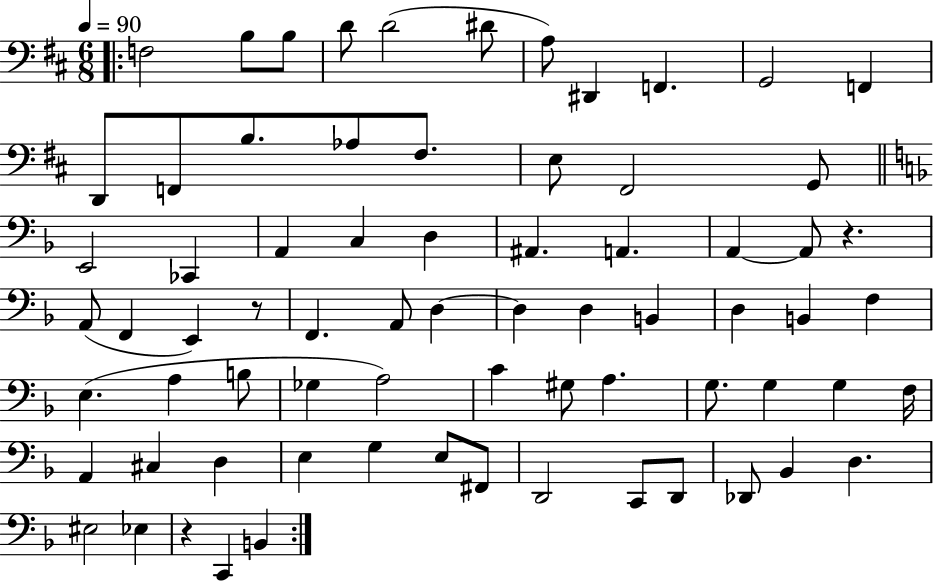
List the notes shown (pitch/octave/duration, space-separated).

F3/h B3/e B3/e D4/e D4/h D#4/e A3/e D#2/q F2/q. G2/h F2/q D2/e F2/e B3/e. Ab3/e F#3/e. E3/e F#2/h G2/e E2/h Cb2/q A2/q C3/q D3/q A#2/q. A2/q. A2/q A2/e R/q. A2/e F2/q E2/q R/e F2/q. A2/e D3/q D3/q D3/q B2/q D3/q B2/q F3/q E3/q. A3/q B3/e Gb3/q A3/h C4/q G#3/e A3/q. G3/e. G3/q G3/q F3/s A2/q C#3/q D3/q E3/q G3/q E3/e F#2/e D2/h C2/e D2/e Db2/e Bb2/q D3/q. E#3/h Eb3/q R/q C2/q B2/q